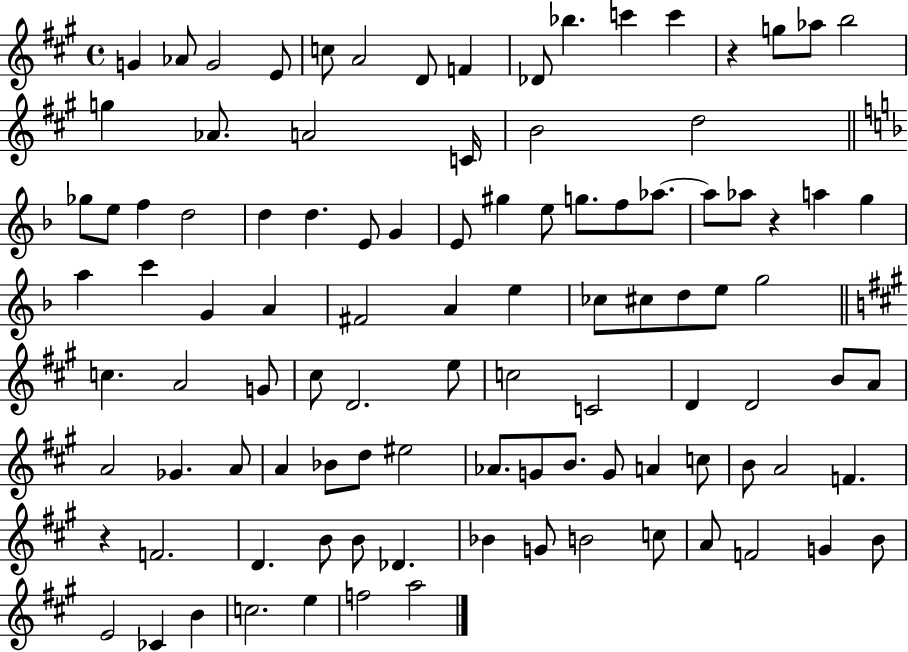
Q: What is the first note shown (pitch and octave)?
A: G4